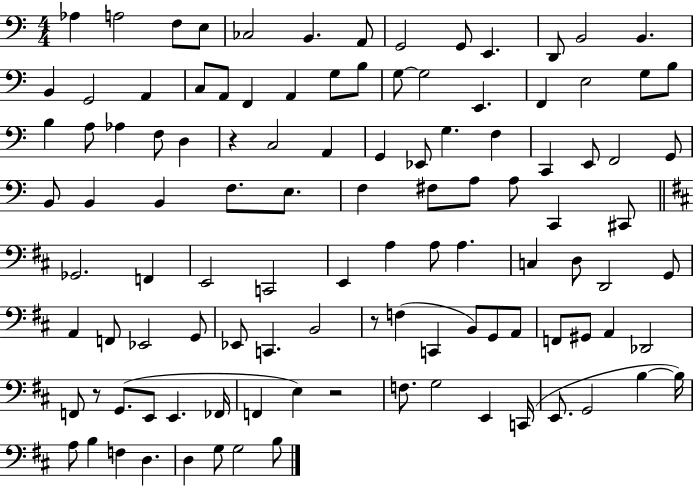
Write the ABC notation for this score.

X:1
T:
M:4/4
L:1/8
K:C clef=bass
_A,2 =A,4 F, E, | _C,4 B,,3 A,, | G,,4 G,, E,,3 | D,, B,,4 B,,3 |
B,,2 G,,4 A,,2 | C, A,, F,,2 A,,2 G, B, | G,- G,4 E,,3 | F,,2 E,4 G, B, |
B,2 A, _A,2 F, D,2 | z2 C,4 A,,2 | G,,2 _E,, G,3 F,2 | C,,2 E,, F,,4 G,, |
B,, B,,2 B,,2 F,3/2 E,3/2 | F,2 ^F, A, A, C,,2 ^C,, ||
K:D clef=bass
_G,,6 =F,,2 | E,,4 =C,,4 | E,,2 A,2 A, A,3 | =C,2 D, D,,4 G,, |
A,,2 =F,, _E,,4 G,, | _E,, =C,,3 B,,4 | z (=F,2 =C,,2 B,,) G,, A,, | =F,, ^G,, A,,2 _D,,4 |
=F,, z (G,,3/2 E,, E,,3 _F,,/2 | =F,,2 E,2) z4 | =F,3/2 G,4 E,,2 (=C,,/2 | E,,3/2 G,,4 B,2- B,/2) |
A, B,2 =F,2 D,3 | D,2 G, G,4 B, |]